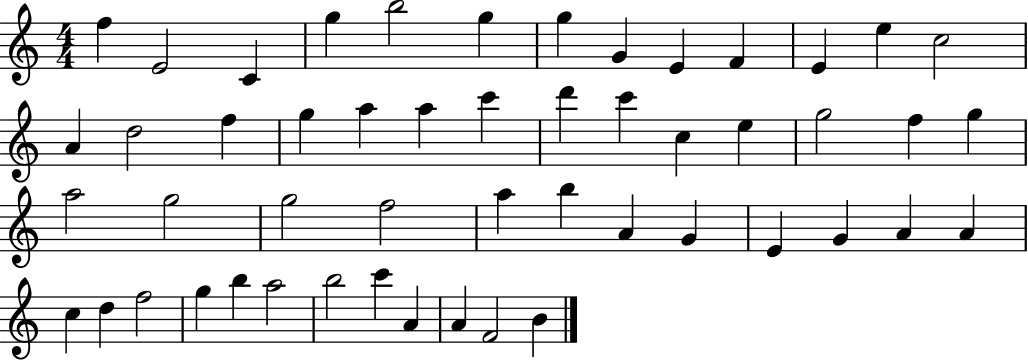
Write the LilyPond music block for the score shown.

{
  \clef treble
  \numericTimeSignature
  \time 4/4
  \key c \major
  f''4 e'2 c'4 | g''4 b''2 g''4 | g''4 g'4 e'4 f'4 | e'4 e''4 c''2 | \break a'4 d''2 f''4 | g''4 a''4 a''4 c'''4 | d'''4 c'''4 c''4 e''4 | g''2 f''4 g''4 | \break a''2 g''2 | g''2 f''2 | a''4 b''4 a'4 g'4 | e'4 g'4 a'4 a'4 | \break c''4 d''4 f''2 | g''4 b''4 a''2 | b''2 c'''4 a'4 | a'4 f'2 b'4 | \break \bar "|."
}